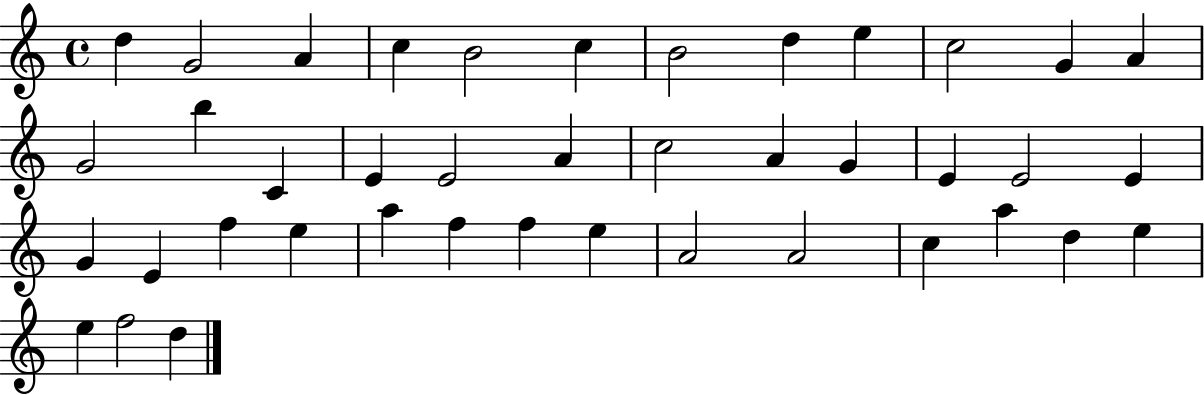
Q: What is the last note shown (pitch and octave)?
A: D5